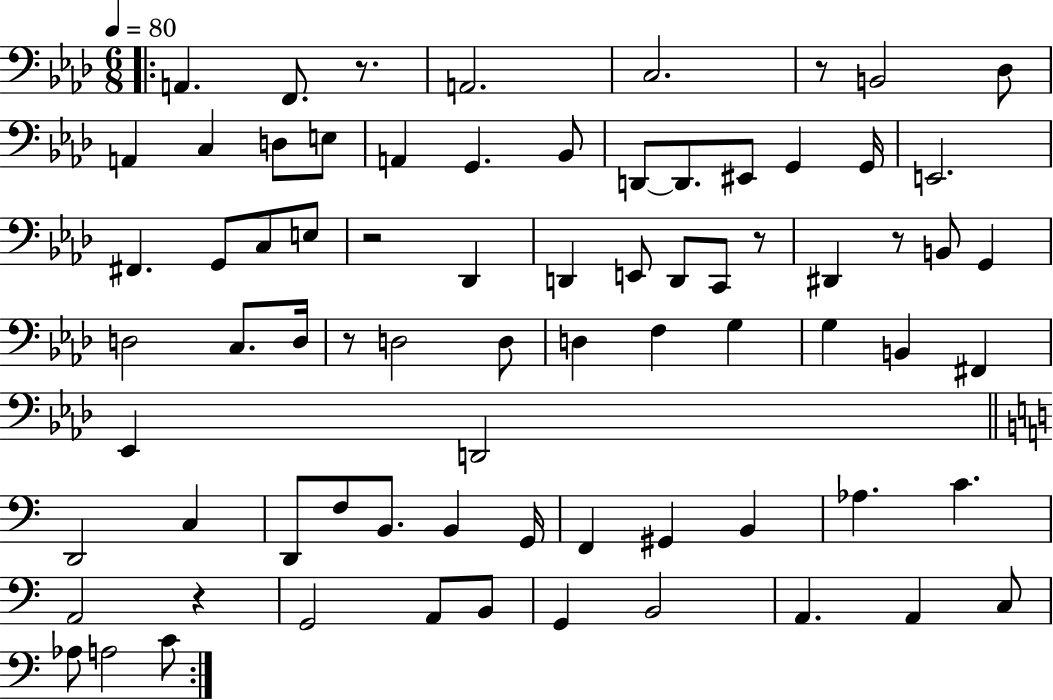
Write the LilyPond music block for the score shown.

{
  \clef bass
  \numericTimeSignature
  \time 6/8
  \key aes \major
  \tempo 4 = 80
  \repeat volta 2 { \bar ".|:" a,4. f,8. r8. | a,2. | c2. | r8 b,2 des8 | \break a,4 c4 d8 e8 | a,4 g,4. bes,8 | d,8~ d,8. eis,8 g,4 g,16 | e,2. | \break fis,4. g,8 c8 e8 | r2 des,4 | d,4 e,8 d,8 c,8 r8 | dis,4 r8 b,8 g,4 | \break d2 c8. d16 | r8 d2 d8 | d4 f4 g4 | g4 b,4 fis,4 | \break ees,4 d,2 | \bar "||" \break \key c \major d,2 c4 | d,8 f8 b,8. b,4 g,16 | f,4 gis,4 b,4 | aes4. c'4. | \break a,2 r4 | g,2 a,8 b,8 | g,4 b,2 | a,4. a,4 c8 | \break aes8 a2 c'8 | }
}